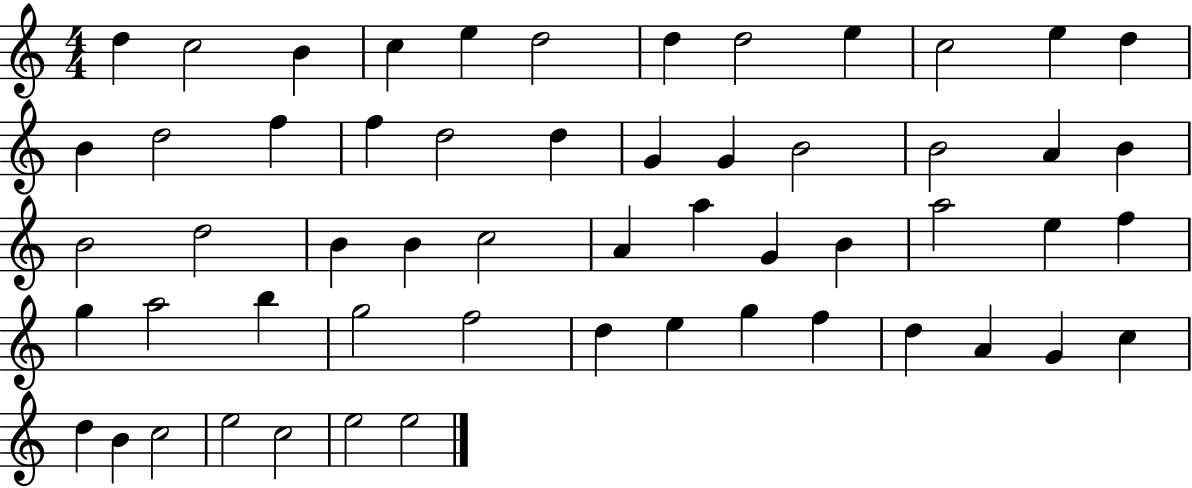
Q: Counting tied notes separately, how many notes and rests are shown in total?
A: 56